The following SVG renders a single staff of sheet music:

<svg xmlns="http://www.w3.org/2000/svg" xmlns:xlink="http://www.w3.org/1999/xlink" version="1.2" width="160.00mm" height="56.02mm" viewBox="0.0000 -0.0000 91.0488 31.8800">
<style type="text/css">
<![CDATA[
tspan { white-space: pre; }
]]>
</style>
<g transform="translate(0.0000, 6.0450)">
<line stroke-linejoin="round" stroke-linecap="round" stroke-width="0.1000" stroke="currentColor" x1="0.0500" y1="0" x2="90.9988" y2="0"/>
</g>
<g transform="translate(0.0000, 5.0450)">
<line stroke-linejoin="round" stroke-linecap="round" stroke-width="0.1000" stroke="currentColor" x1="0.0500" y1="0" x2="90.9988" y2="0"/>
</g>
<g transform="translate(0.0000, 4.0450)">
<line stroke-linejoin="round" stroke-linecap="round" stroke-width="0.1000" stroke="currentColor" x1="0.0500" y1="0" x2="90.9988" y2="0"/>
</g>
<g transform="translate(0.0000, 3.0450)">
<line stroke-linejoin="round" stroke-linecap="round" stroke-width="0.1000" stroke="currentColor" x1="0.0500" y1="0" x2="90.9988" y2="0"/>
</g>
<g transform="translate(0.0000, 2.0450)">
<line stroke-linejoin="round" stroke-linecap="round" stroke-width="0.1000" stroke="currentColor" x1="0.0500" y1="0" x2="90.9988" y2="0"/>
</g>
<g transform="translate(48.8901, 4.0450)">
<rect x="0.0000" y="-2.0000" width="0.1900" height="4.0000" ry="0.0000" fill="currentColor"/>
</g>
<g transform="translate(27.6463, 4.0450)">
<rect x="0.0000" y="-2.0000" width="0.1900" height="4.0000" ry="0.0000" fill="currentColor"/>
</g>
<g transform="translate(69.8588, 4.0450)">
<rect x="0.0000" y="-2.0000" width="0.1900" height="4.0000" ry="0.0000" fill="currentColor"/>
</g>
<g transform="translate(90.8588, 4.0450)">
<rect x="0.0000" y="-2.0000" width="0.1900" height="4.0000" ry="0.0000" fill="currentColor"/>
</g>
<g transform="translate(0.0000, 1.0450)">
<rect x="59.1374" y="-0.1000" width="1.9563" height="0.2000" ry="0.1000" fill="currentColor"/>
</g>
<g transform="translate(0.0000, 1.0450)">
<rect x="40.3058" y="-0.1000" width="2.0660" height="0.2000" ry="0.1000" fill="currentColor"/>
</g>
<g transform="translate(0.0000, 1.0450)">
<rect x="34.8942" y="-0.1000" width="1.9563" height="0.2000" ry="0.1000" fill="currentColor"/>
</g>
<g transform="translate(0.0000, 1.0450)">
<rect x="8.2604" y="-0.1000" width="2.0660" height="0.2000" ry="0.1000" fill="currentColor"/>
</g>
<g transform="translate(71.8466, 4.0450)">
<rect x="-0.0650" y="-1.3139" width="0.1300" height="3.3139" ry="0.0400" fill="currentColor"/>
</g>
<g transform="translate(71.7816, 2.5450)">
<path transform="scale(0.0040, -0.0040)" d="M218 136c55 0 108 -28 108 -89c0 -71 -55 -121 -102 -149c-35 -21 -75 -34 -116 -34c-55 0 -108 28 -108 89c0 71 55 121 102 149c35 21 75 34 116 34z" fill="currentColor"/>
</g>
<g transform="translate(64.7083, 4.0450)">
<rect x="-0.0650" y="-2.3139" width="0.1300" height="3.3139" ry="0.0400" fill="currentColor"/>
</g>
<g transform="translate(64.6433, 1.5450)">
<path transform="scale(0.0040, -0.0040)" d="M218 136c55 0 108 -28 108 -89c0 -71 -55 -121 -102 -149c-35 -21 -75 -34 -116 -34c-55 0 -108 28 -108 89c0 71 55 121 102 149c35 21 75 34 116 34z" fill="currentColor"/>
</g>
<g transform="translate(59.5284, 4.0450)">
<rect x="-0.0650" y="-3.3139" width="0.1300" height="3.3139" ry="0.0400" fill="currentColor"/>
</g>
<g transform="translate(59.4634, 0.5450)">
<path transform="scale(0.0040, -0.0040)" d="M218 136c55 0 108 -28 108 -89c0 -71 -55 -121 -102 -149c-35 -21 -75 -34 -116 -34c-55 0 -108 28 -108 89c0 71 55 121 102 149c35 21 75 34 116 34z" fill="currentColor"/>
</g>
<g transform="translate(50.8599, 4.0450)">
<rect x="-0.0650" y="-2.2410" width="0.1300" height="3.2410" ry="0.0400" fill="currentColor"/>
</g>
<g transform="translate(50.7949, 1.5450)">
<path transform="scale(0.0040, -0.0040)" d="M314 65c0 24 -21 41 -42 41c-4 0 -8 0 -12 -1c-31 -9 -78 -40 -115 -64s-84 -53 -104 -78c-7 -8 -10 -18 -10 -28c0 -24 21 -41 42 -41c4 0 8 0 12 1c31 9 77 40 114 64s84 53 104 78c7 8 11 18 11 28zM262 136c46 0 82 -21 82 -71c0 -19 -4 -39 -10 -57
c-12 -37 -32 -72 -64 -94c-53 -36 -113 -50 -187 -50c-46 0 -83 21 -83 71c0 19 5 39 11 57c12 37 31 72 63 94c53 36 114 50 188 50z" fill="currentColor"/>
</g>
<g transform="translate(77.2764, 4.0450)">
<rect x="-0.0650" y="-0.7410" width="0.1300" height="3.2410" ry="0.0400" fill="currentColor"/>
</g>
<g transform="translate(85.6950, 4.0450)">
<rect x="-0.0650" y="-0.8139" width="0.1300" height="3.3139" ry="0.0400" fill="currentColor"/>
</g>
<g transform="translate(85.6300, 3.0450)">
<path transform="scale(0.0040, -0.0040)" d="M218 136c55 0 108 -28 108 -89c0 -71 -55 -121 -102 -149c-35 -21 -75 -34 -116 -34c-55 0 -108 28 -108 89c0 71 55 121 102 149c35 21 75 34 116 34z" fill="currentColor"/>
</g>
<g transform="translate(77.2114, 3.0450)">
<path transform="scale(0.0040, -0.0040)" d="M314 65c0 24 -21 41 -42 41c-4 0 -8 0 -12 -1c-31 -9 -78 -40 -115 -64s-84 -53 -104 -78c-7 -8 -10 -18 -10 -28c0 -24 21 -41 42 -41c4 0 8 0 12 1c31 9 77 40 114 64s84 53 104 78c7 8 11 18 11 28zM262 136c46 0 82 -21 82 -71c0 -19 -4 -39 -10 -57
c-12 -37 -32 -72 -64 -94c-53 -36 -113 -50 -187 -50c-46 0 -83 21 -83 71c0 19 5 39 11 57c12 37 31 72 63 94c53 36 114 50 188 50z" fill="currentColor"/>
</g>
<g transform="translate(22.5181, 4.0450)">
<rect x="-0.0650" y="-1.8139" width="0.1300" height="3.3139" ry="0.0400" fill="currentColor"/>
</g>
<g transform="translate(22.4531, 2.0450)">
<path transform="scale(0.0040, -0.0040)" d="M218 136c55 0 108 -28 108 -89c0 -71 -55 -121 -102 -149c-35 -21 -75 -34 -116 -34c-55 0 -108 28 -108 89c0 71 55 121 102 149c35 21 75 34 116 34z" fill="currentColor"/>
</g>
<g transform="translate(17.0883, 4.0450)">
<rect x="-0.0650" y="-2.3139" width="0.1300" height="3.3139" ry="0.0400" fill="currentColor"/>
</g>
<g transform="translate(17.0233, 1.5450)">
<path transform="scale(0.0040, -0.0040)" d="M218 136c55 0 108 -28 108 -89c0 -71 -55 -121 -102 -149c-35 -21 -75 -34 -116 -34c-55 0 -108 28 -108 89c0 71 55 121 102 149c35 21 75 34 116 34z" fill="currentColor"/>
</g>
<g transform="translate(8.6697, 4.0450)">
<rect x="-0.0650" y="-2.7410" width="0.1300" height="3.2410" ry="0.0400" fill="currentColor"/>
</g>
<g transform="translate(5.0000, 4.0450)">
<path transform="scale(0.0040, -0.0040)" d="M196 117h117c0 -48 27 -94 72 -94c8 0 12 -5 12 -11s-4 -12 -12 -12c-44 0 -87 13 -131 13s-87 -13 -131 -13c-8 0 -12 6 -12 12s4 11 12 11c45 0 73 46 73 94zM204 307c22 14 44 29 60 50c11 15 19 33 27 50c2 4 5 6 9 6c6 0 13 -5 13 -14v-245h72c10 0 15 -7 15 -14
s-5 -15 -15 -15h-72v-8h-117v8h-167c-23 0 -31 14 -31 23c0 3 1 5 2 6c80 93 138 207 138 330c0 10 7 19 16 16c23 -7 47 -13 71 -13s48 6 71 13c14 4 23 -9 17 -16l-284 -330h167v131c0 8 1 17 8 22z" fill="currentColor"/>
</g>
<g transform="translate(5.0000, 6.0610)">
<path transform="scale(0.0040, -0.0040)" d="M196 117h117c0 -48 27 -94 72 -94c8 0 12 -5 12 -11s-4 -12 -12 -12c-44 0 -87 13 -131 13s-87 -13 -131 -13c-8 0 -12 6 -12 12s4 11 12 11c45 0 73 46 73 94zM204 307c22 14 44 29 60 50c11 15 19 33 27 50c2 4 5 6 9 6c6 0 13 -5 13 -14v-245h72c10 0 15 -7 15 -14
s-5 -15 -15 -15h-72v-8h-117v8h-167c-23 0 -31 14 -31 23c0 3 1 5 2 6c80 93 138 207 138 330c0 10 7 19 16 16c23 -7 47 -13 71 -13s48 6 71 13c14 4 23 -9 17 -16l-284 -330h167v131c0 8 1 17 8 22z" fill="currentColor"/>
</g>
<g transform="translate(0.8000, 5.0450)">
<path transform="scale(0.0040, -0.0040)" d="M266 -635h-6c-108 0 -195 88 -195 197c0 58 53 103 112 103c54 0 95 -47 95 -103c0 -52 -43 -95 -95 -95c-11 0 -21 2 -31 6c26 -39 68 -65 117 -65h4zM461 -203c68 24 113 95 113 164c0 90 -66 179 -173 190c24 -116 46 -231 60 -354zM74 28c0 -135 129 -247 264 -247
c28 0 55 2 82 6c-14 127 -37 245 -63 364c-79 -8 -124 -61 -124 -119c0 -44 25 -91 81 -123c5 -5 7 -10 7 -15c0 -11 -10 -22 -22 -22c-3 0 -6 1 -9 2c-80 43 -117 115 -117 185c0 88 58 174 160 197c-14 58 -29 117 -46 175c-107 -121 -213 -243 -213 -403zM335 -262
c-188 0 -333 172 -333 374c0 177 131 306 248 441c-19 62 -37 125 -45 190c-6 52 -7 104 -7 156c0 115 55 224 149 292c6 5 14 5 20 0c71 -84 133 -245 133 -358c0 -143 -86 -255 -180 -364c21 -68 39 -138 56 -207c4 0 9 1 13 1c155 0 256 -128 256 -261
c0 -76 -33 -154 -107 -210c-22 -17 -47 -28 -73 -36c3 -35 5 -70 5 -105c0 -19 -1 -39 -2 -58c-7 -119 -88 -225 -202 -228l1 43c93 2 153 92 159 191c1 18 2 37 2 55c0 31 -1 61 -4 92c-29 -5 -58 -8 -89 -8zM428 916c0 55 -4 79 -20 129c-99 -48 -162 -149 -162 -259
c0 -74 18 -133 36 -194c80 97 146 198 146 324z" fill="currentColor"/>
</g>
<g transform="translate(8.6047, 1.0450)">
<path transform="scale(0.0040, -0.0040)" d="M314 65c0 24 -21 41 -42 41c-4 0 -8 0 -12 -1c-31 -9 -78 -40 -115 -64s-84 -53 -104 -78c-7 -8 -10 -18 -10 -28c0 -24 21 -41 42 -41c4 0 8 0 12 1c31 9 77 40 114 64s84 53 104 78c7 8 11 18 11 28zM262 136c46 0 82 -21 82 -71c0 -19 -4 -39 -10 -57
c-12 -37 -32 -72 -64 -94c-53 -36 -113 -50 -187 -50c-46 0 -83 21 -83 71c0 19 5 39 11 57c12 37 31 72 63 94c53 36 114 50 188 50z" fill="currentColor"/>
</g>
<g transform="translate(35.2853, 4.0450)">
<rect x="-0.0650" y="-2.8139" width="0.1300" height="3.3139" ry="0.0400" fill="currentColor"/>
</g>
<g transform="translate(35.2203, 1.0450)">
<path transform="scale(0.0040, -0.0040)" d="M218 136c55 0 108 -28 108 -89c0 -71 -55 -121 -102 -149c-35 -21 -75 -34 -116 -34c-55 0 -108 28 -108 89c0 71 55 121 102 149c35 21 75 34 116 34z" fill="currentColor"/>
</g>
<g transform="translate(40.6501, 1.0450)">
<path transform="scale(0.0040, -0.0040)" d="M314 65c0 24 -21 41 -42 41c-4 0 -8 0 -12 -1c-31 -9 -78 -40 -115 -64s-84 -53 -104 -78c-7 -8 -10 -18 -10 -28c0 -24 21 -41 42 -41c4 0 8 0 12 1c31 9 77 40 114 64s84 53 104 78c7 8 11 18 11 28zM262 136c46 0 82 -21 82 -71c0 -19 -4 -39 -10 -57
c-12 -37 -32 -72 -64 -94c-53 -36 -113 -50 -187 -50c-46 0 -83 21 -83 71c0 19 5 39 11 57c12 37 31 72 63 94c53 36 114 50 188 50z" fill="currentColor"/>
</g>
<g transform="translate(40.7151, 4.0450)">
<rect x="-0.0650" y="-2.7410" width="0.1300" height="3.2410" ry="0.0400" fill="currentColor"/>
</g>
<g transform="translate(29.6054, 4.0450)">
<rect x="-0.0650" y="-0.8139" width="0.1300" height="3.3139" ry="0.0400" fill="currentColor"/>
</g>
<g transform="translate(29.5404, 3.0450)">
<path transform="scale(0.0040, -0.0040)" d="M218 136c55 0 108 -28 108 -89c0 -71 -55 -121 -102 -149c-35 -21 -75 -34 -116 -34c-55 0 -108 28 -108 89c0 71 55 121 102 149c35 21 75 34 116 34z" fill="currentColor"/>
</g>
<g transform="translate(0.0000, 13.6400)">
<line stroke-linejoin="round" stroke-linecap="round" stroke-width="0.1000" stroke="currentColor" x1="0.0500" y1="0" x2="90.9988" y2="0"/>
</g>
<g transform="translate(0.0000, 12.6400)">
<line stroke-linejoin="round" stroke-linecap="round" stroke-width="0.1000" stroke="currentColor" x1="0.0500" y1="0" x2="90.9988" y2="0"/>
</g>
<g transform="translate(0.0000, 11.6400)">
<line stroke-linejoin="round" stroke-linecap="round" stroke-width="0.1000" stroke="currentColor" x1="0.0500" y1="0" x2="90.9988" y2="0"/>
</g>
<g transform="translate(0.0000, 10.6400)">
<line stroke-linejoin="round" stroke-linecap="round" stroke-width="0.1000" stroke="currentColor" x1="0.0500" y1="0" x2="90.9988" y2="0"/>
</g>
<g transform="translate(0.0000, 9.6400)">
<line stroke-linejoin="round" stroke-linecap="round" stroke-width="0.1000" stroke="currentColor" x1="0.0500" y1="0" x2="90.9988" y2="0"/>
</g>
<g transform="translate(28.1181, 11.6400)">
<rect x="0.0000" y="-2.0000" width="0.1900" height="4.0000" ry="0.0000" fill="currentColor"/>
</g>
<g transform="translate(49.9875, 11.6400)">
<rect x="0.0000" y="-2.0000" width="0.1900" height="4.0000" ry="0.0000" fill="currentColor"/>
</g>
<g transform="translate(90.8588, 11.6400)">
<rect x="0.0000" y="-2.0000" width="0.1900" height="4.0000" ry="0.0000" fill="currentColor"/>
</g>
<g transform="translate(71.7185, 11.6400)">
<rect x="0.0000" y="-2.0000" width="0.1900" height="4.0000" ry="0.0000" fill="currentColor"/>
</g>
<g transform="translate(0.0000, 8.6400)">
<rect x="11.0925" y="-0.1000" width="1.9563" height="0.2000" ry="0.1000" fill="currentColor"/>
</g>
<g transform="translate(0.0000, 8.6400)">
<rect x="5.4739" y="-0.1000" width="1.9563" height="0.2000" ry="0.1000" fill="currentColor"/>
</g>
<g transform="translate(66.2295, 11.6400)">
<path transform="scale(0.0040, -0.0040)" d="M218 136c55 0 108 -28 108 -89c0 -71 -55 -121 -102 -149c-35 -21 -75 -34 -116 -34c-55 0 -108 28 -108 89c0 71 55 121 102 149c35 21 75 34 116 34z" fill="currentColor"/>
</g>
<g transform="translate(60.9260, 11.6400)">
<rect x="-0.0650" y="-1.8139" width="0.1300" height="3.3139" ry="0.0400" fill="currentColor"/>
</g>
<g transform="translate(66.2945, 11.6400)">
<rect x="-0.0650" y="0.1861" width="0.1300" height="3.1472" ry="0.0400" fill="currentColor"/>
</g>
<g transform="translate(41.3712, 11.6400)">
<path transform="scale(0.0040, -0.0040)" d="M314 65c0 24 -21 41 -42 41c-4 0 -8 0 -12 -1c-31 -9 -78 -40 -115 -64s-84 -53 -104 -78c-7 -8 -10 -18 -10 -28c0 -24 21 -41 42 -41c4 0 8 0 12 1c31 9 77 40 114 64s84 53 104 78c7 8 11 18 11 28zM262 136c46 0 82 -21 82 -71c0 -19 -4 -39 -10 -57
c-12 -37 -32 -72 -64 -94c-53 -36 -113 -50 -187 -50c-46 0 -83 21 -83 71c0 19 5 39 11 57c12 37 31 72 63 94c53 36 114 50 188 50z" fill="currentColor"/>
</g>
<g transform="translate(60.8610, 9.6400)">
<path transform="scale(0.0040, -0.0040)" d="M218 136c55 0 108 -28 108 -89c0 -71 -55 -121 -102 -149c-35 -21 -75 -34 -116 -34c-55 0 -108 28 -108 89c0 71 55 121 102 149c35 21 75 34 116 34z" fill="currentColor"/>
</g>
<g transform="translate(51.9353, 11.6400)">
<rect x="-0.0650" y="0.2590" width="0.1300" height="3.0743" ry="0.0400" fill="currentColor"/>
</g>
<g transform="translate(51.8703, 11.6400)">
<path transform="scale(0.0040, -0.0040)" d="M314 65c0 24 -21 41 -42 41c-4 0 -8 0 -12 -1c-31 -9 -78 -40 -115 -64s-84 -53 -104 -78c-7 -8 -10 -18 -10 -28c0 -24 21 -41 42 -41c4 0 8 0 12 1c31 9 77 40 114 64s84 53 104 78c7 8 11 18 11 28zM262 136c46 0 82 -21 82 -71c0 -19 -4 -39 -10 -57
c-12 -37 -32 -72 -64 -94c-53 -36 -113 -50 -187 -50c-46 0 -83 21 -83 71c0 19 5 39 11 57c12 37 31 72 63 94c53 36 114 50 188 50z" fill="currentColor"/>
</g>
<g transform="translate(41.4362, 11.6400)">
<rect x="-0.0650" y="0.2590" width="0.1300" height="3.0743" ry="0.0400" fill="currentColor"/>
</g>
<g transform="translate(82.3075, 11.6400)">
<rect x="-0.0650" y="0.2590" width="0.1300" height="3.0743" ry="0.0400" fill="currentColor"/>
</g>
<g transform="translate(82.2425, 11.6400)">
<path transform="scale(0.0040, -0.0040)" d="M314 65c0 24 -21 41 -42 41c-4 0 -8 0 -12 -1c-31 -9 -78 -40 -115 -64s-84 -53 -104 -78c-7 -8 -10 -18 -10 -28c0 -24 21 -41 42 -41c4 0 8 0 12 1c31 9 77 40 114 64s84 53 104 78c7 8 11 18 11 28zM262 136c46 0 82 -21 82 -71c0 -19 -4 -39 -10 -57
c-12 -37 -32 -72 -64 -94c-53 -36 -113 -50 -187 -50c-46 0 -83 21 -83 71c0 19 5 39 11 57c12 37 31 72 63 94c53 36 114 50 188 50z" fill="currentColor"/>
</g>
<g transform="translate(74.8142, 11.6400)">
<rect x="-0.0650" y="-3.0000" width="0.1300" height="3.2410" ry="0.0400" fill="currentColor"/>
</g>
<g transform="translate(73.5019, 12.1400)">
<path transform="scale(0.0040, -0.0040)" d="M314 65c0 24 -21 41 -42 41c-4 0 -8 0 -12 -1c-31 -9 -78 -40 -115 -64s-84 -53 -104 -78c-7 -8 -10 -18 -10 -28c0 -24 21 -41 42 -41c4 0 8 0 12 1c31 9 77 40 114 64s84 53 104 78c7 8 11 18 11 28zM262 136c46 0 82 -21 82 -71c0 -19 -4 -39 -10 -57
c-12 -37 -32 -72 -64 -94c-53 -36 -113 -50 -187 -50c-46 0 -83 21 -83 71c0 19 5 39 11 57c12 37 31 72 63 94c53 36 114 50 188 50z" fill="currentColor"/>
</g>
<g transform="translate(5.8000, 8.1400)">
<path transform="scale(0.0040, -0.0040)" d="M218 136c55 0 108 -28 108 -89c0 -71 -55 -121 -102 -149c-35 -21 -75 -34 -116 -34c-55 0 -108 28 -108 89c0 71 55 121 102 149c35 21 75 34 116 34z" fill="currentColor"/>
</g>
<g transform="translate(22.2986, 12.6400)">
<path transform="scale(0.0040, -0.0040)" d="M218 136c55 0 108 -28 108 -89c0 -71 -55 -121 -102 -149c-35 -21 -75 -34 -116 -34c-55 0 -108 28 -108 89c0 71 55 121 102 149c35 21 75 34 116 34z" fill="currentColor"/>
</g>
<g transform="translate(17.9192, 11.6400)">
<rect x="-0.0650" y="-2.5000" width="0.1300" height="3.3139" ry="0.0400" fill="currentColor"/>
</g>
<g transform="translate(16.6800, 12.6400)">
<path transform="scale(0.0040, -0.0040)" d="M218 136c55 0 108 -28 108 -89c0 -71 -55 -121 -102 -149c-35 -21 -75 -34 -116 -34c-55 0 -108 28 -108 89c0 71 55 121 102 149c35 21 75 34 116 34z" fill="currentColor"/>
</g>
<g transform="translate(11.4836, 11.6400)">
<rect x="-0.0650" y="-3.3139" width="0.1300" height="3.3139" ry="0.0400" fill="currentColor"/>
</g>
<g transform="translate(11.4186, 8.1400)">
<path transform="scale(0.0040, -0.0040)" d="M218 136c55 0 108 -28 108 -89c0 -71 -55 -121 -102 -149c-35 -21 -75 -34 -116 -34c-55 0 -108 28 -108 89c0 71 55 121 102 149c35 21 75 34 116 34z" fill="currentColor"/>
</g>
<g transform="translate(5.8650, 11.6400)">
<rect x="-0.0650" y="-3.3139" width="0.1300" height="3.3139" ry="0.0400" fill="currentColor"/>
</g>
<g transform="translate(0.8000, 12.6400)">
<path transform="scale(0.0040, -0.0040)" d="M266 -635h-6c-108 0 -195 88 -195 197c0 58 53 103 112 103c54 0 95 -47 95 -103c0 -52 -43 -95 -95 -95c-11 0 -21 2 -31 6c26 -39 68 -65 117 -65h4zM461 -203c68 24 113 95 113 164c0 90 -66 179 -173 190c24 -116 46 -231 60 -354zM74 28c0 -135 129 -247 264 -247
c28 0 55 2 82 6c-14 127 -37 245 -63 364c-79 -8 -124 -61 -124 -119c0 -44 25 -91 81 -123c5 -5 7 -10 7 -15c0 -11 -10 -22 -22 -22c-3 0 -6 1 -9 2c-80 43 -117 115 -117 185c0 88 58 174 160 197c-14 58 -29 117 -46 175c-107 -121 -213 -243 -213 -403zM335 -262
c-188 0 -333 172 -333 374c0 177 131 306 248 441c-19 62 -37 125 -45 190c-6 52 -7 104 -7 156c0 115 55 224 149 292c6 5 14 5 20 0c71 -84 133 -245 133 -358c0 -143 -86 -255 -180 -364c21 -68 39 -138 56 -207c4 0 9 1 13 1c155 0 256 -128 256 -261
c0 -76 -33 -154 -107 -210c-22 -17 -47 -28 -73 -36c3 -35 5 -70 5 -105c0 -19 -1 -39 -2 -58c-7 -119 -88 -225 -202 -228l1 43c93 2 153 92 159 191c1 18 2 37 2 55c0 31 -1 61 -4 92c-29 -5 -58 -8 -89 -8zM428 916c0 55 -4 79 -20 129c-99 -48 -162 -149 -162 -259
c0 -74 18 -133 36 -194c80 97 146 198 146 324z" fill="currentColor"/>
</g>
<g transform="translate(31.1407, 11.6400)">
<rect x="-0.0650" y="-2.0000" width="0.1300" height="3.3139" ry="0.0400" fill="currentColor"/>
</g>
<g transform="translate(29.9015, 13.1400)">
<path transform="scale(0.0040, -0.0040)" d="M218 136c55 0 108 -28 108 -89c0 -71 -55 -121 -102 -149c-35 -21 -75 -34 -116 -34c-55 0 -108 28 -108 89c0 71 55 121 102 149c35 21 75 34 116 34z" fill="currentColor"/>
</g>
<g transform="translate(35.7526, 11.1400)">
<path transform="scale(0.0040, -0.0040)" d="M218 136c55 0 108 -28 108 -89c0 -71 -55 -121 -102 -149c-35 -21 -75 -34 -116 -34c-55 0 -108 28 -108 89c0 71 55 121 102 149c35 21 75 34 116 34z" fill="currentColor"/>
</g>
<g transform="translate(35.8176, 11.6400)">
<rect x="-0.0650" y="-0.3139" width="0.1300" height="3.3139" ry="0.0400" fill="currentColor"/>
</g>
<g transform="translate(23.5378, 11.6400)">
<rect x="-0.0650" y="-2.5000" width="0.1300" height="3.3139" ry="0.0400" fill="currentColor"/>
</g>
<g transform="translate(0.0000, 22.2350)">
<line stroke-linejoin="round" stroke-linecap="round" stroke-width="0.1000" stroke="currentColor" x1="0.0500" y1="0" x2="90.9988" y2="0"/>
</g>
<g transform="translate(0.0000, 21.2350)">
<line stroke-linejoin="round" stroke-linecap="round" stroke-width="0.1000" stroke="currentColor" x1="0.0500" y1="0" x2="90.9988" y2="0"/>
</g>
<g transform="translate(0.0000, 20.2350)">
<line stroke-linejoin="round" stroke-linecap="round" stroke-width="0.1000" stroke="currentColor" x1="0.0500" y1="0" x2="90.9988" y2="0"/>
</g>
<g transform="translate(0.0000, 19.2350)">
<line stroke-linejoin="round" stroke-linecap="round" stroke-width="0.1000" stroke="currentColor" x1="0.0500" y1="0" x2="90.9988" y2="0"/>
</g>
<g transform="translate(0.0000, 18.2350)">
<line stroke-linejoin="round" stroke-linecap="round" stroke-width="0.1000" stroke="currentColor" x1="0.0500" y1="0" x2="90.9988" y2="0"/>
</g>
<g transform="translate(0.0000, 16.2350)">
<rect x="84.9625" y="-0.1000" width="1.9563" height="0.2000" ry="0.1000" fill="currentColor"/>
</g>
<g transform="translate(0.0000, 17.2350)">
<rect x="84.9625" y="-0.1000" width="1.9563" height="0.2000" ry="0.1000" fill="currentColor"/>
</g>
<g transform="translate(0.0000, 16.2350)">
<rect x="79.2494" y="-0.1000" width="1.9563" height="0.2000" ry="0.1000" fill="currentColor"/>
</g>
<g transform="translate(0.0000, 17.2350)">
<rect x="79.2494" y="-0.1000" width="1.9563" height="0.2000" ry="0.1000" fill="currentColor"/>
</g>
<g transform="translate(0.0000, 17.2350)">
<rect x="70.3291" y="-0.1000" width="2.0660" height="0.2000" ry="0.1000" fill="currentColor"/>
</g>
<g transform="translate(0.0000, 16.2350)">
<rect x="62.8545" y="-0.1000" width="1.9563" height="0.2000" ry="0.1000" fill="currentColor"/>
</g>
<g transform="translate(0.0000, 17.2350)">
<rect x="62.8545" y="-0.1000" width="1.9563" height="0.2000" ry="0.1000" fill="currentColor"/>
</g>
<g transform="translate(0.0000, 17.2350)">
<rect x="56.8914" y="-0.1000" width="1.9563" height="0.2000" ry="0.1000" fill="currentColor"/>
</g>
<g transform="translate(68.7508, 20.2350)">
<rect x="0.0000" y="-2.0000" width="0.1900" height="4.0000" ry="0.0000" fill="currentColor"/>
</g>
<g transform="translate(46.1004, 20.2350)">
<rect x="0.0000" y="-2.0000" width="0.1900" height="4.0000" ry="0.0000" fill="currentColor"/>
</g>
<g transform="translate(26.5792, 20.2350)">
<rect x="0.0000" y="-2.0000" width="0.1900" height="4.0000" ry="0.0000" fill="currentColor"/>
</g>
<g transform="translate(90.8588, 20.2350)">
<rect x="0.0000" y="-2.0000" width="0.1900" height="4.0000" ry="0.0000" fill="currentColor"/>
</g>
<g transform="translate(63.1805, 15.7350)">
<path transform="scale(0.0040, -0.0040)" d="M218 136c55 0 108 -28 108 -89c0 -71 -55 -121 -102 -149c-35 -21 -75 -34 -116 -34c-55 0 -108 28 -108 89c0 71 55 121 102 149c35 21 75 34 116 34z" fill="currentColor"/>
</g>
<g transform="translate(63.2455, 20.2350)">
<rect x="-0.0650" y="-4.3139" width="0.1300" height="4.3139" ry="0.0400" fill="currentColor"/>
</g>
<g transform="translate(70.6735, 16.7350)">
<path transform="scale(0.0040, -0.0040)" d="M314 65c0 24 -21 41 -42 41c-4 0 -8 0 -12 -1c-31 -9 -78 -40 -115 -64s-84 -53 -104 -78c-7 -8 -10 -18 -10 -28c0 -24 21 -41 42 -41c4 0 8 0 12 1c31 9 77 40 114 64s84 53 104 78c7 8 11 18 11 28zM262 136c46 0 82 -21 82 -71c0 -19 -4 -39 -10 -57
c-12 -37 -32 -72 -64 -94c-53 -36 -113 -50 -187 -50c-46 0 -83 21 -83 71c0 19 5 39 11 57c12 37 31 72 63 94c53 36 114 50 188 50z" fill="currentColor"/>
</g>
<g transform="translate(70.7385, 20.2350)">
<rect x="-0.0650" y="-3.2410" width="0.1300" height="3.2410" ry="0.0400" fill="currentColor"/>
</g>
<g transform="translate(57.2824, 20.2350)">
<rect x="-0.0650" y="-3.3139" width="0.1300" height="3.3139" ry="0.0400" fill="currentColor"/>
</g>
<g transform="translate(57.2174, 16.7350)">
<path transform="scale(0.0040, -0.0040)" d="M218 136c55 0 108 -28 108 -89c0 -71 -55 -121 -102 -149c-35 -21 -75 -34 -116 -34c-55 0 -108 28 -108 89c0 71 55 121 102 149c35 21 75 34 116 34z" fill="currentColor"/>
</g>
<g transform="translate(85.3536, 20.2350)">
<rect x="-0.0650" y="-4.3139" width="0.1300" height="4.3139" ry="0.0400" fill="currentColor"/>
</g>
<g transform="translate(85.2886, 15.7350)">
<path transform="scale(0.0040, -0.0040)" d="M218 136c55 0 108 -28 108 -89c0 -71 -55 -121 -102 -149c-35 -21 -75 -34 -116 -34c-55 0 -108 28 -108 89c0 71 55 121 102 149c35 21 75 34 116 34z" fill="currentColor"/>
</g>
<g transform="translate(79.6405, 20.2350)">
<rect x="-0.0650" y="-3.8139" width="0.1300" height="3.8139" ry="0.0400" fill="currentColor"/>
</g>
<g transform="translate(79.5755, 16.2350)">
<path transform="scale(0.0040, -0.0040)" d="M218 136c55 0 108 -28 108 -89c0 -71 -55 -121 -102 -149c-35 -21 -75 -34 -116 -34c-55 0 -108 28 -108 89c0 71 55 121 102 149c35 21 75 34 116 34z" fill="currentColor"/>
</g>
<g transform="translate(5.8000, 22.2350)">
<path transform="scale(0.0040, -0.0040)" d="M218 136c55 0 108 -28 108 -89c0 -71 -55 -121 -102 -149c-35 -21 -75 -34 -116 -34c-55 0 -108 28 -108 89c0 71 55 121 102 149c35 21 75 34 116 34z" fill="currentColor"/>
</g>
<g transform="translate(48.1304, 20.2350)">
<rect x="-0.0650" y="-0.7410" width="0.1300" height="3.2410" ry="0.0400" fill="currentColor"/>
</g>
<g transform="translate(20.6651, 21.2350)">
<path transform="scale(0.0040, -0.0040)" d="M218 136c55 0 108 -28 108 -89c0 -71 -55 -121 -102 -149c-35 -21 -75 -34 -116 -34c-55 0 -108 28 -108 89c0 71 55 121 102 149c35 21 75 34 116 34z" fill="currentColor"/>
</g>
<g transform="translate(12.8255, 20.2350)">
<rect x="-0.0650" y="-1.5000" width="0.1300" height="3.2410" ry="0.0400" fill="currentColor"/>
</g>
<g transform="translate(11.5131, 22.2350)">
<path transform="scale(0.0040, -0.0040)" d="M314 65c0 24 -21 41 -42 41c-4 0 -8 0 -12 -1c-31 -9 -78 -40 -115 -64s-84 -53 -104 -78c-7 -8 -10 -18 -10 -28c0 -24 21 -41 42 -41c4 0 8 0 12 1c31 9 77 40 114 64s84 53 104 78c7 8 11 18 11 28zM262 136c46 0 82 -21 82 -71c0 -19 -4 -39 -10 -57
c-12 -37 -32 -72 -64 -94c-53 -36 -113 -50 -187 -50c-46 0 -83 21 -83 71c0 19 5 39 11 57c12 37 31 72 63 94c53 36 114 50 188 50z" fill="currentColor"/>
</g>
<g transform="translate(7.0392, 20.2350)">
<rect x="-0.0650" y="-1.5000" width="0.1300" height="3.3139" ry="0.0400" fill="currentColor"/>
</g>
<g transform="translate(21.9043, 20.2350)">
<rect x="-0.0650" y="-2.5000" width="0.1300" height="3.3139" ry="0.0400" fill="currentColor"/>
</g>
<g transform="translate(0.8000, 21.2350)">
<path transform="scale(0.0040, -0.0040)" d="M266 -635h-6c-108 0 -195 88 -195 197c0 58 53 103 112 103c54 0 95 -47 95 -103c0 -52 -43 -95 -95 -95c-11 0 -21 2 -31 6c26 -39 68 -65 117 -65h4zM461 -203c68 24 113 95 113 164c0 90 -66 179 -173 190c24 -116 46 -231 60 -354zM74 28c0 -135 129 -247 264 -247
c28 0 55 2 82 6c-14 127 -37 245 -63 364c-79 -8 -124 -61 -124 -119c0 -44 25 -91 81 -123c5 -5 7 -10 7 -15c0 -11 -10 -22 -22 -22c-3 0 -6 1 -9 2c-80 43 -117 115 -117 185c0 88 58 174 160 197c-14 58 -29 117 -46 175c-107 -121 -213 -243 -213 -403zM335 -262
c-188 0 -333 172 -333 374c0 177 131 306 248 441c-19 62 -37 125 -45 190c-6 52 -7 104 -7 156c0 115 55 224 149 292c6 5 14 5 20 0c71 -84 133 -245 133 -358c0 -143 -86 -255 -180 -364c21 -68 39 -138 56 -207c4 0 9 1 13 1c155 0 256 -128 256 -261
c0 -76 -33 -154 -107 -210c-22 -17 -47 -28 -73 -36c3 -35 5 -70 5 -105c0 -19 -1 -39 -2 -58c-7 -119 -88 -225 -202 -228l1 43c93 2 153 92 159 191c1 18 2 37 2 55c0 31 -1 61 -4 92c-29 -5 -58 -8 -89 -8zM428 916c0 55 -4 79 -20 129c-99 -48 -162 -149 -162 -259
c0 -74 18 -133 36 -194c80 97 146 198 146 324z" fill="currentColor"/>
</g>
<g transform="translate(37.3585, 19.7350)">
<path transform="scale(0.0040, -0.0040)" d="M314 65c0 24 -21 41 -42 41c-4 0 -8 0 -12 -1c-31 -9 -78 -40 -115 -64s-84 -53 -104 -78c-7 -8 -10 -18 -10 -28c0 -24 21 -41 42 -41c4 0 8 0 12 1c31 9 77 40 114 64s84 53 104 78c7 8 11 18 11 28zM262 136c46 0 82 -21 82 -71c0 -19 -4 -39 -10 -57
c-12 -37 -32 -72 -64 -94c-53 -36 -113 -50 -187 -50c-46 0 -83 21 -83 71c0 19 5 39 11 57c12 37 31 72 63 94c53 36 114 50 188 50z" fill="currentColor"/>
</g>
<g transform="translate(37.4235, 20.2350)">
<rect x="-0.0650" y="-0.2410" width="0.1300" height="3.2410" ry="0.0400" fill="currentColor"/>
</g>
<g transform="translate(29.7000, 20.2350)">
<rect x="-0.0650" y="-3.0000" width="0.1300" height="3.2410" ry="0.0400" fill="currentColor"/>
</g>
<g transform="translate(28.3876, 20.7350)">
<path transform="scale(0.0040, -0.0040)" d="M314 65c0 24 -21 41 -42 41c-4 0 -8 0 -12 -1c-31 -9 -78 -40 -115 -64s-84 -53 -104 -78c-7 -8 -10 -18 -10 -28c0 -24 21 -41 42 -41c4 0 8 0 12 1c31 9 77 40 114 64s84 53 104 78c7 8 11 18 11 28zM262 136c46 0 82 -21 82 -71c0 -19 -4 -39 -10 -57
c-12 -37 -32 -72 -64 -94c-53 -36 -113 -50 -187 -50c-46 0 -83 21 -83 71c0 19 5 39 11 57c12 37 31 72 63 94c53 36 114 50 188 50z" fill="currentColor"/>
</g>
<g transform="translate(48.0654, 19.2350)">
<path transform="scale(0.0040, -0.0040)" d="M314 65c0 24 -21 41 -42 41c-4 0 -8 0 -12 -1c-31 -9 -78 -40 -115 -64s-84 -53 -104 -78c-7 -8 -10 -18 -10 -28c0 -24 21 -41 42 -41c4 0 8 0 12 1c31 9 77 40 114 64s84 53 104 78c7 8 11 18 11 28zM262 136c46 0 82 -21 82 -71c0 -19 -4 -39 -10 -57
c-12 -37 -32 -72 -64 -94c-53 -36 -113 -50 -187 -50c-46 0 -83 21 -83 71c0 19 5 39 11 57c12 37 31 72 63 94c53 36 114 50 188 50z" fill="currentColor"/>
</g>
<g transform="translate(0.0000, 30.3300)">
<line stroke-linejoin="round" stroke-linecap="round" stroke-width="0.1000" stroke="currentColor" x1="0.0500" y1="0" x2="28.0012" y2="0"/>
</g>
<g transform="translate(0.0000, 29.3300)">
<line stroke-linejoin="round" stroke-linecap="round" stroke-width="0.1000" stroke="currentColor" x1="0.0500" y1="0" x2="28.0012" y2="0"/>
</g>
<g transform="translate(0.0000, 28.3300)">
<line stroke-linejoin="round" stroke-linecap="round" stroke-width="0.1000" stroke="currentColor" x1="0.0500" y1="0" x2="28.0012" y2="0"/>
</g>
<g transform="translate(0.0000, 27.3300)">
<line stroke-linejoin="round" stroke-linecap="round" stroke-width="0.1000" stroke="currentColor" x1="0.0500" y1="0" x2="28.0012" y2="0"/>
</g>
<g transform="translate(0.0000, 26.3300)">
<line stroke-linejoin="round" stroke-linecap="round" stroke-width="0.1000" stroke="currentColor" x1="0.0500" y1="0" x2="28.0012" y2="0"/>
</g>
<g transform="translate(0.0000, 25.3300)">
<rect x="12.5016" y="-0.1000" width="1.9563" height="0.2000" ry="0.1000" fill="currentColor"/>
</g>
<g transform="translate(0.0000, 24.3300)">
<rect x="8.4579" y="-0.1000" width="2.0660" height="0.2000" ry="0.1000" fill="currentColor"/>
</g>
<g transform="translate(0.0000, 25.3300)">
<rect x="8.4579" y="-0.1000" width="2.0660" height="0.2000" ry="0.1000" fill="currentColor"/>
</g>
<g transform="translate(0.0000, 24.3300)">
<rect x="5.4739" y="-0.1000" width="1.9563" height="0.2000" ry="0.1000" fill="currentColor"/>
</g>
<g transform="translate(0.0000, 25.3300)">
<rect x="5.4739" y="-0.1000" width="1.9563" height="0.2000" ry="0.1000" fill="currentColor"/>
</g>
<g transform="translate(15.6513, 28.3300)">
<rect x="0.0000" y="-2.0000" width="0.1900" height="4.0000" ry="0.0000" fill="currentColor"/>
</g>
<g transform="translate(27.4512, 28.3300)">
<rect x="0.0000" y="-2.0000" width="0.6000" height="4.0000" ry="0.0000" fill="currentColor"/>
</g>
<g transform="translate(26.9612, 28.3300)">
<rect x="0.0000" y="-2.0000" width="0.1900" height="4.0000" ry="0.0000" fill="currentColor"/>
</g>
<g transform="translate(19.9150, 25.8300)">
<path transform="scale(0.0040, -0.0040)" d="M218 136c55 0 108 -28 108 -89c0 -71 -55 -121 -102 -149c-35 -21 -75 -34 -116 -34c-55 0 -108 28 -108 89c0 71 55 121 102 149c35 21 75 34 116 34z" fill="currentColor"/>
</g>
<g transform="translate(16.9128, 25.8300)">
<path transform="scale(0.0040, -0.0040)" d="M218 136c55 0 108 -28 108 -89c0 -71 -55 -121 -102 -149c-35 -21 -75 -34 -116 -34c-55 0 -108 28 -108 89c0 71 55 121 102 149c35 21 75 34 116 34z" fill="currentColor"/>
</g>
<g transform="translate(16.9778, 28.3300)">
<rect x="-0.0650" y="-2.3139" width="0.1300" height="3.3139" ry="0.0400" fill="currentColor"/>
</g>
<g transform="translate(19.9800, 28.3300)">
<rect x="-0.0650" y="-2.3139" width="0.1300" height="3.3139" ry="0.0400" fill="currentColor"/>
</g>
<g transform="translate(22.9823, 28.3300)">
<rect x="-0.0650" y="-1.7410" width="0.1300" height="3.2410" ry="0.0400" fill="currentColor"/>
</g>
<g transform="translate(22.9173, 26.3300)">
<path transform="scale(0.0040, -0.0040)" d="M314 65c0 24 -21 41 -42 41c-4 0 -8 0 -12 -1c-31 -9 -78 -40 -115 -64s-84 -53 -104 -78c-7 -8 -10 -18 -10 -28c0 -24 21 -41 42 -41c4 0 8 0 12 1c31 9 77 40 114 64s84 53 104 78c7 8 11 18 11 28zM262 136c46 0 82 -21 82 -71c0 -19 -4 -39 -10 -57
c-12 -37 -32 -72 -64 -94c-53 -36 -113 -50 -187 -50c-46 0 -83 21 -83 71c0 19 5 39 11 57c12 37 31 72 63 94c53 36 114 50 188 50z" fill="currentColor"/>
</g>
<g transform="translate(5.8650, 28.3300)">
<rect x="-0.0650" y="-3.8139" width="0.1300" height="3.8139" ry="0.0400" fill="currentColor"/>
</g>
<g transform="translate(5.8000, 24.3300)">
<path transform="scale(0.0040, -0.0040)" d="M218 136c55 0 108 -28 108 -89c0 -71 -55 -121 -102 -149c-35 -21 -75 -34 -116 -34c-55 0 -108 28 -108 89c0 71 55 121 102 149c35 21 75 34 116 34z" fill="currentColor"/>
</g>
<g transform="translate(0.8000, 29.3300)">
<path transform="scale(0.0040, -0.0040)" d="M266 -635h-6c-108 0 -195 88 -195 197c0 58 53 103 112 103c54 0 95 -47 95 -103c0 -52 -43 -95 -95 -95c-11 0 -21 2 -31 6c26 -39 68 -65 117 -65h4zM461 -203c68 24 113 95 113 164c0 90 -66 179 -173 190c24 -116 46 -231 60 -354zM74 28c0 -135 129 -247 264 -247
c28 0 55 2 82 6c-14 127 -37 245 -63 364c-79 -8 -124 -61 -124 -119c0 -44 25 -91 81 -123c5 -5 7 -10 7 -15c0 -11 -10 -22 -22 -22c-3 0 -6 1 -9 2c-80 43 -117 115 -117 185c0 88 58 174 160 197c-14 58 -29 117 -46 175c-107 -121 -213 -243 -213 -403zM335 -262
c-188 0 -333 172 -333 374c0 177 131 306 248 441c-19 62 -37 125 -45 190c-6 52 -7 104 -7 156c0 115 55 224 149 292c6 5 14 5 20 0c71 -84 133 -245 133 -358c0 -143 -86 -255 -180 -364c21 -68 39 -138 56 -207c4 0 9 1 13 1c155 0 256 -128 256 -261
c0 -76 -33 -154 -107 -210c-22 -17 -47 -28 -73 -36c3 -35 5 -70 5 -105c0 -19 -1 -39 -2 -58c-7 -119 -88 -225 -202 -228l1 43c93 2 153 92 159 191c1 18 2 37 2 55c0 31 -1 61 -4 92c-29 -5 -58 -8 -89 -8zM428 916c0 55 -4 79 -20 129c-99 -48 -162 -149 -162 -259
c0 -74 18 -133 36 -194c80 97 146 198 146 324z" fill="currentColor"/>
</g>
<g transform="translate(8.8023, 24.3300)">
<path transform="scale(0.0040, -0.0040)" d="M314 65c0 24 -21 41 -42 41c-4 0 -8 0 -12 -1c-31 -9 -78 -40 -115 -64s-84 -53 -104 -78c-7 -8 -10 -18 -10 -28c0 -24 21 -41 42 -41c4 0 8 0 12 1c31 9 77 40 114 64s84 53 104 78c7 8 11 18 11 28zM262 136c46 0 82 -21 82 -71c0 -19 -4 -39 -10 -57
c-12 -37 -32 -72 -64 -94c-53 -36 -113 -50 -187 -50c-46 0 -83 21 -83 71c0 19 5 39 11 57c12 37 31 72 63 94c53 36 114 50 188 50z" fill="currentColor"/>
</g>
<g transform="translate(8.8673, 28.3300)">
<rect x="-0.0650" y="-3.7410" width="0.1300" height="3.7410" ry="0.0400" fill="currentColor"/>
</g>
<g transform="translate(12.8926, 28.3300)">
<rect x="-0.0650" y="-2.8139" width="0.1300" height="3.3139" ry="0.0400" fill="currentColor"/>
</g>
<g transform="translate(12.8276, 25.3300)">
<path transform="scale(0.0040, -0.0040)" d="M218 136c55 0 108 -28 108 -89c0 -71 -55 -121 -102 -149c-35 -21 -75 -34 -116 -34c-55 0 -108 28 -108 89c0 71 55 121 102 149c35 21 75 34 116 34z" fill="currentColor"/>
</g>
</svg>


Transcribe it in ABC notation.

X:1
T:
M:4/4
L:1/8
K:C
a4 g2 f2 | d2 a2 a4 | g4 b2 g2 | e2 d4 d2 |
b2 b2 G2 G2 | F2 c2 B4 | B4 f2 B2 | A4 B4 |
E2 E4 G2 | A4 c4 | d4 b2 d'2 | b4 c'2 d'2 |
c'2 c'4 a2 | g2 g2 f4 |]